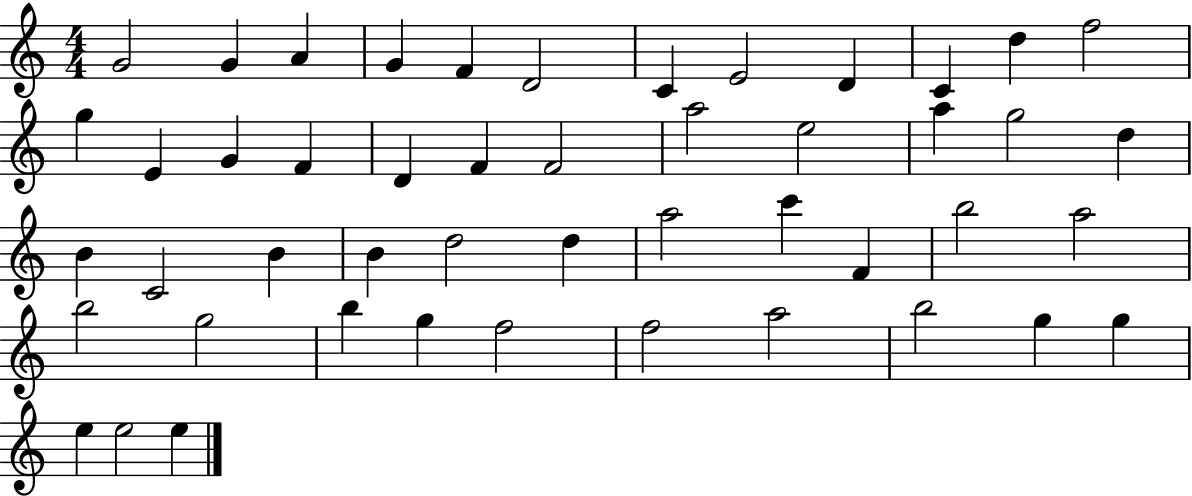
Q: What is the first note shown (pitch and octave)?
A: G4